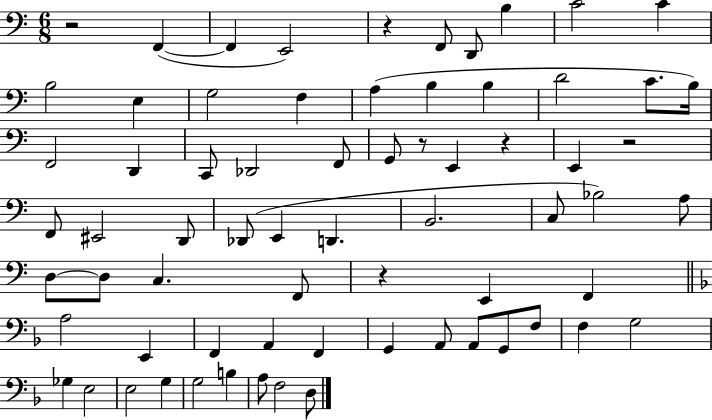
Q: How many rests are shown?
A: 6